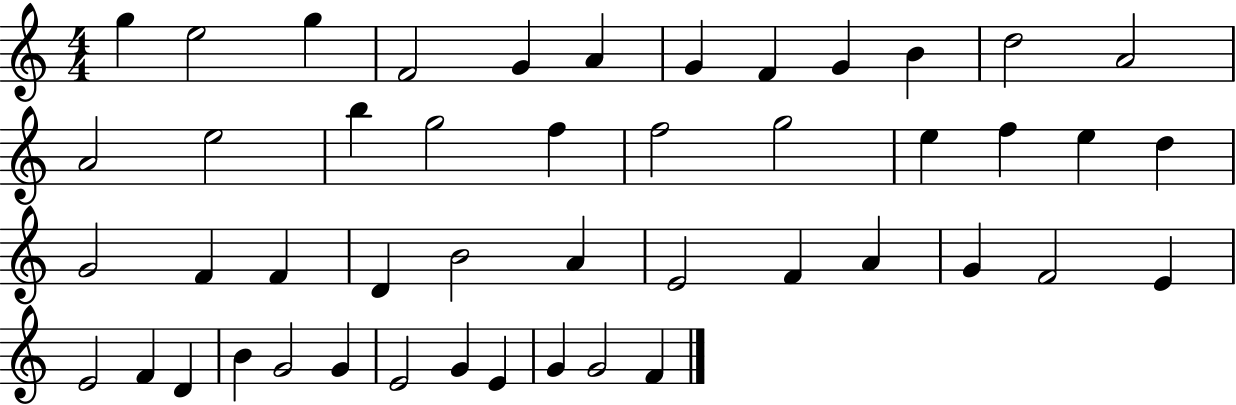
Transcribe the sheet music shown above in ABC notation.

X:1
T:
M:4/4
L:1/8
K:C
g2 e4 g2 | F4 G2 A2 | G2 F2 G2 B2 | d4 A4 |
A4 e4 | b2 g4 f2 | f4 g4 | e2 f2 e2 d2 |
G4 F2 F2 | D2 B4 A2 | E4 F2 A2 | G2 F4 E2 |
E4 F2 D2 | B2 G4 G2 | E4 G2 E2 | G2 G4 F2 |]